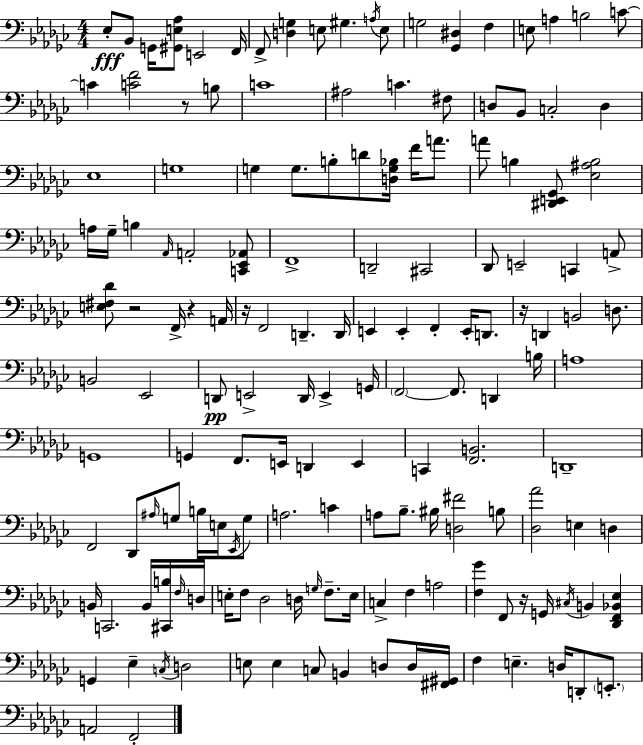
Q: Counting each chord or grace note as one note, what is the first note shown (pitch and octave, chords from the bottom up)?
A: Eb3